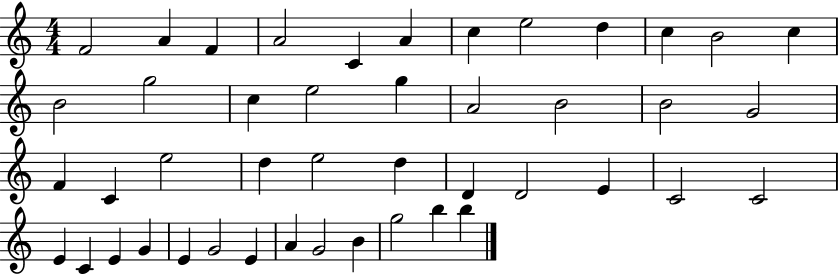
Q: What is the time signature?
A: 4/4